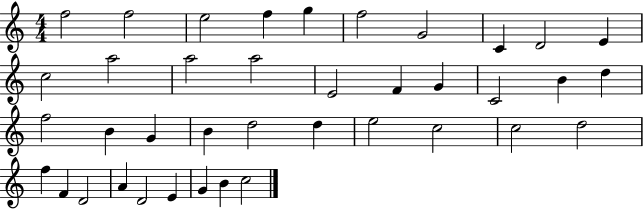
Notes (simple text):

F5/h F5/h E5/h F5/q G5/q F5/h G4/h C4/q D4/h E4/q C5/h A5/h A5/h A5/h E4/h F4/q G4/q C4/h B4/q D5/q F5/h B4/q G4/q B4/q D5/h D5/q E5/h C5/h C5/h D5/h F5/q F4/q D4/h A4/q D4/h E4/q G4/q B4/q C5/h